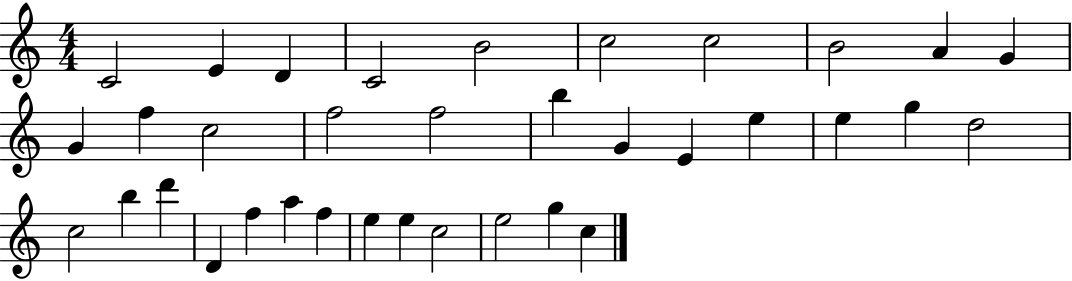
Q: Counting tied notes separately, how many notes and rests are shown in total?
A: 35